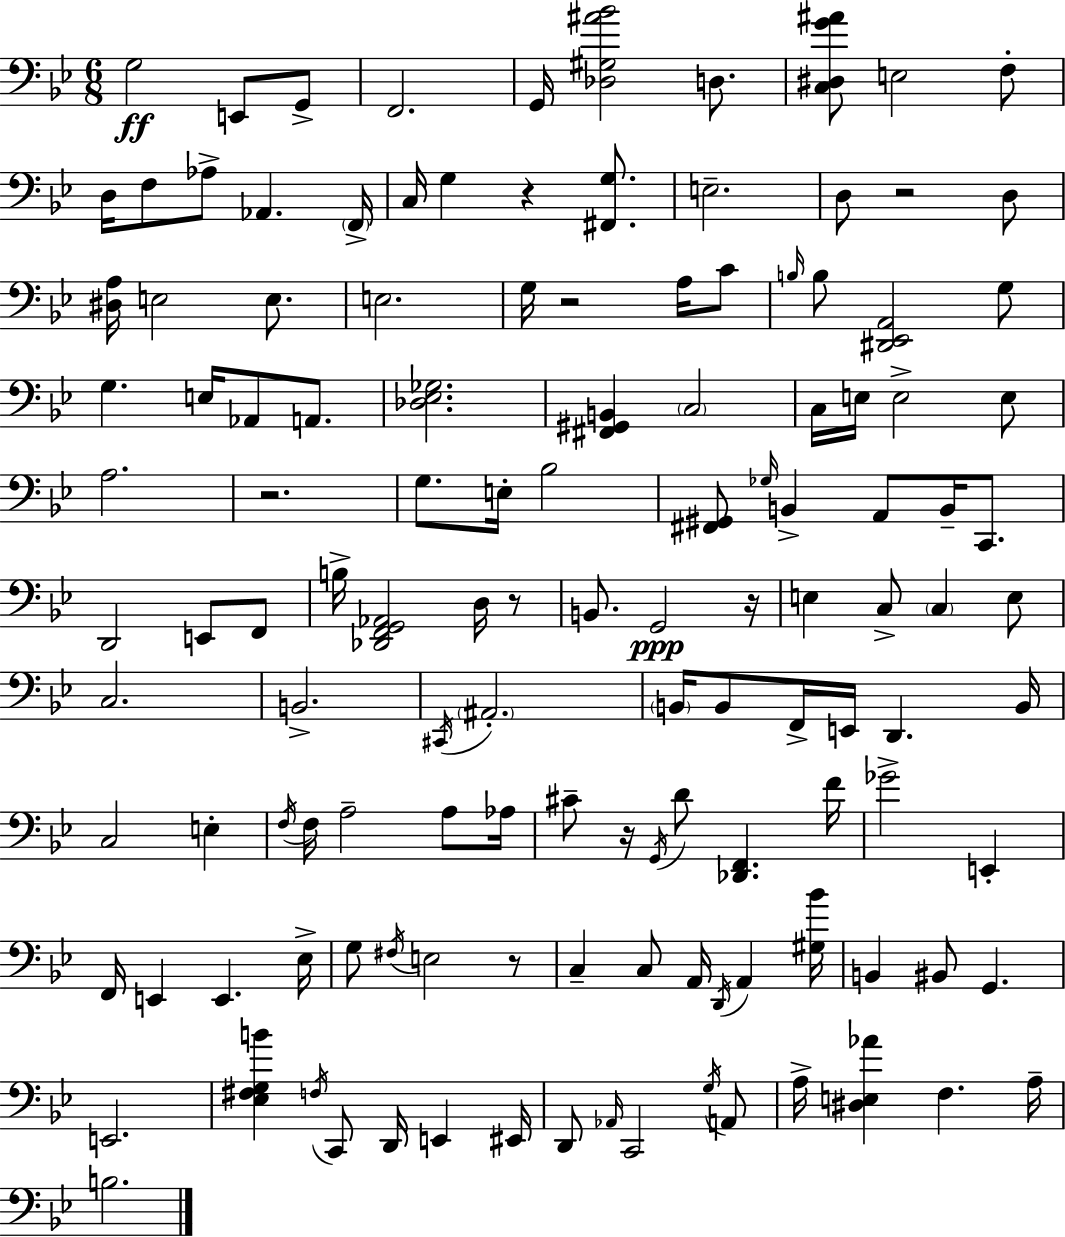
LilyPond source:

{
  \clef bass
  \numericTimeSignature
  \time 6/8
  \key g \minor
  g2\ff e,8 g,8-> | f,2. | g,16 <des gis ais' bes'>2 d8. | <c dis g' ais'>8 e2 f8-. | \break d16 f8 aes8-> aes,4. \parenthesize f,16-> | c16 g4 r4 <fis, g>8. | e2.-- | d8 r2 d8 | \break <dis a>16 e2 e8. | e2. | g16 r2 a16 c'8 | \grace { b16 } b8 <dis, ees, a,>2 g8 | \break g4. e16 aes,8 a,8. | <des ees ges>2. | <fis, gis, b,>4 \parenthesize c2 | c16 e16 e2-> e8 | \break a2. | r2. | g8. e16-. bes2 | <fis, gis,>8 \grace { ges16 } b,4-> a,8 b,16-- c,8. | \break d,2 e,8 f,8 | b16-> <des, f, g, aes,>2 d16 r8 | b,8. g,2\ppp r16 | e4 c8-> \parenthesize c4 e8 | \break c2. | b,2.-> | \acciaccatura { cis,16 } \parenthesize ais,2.-. | \parenthesize b,16 b,8 f,16-> e,16 d,4. b,16 | \break c2 e4-. | \acciaccatura { f16 } f16 a2-- a8 aes16 | cis'8-- r16 \acciaccatura { g,16 } d'8 <des, f,>4. f'16 | ges'2-> e,4-. | \break f,16 e,4 e,4. ees16-> | g8 \acciaccatura { fis16 } e2 r8 | c4-- c8 a,16 \acciaccatura { d,16 } a,4 <gis bes'>16 | b,4 bis,8 g,4. | \break e,2. | <ees fis g b'>4 \acciaccatura { f16 } c,8 d,16 e,4 eis,16 | d,8 \grace { aes,16 } c,2 \acciaccatura { g16 } a,8 | a16-> <dis e aes'>4 f4. a16-- | \break b2. | \bar "|."
}